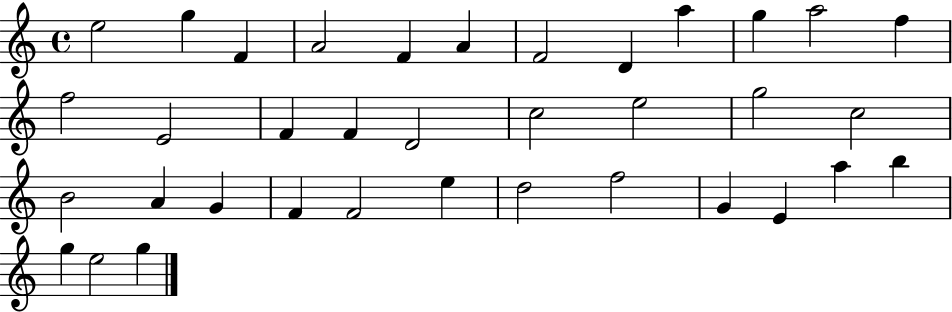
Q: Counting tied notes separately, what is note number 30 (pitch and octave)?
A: G4